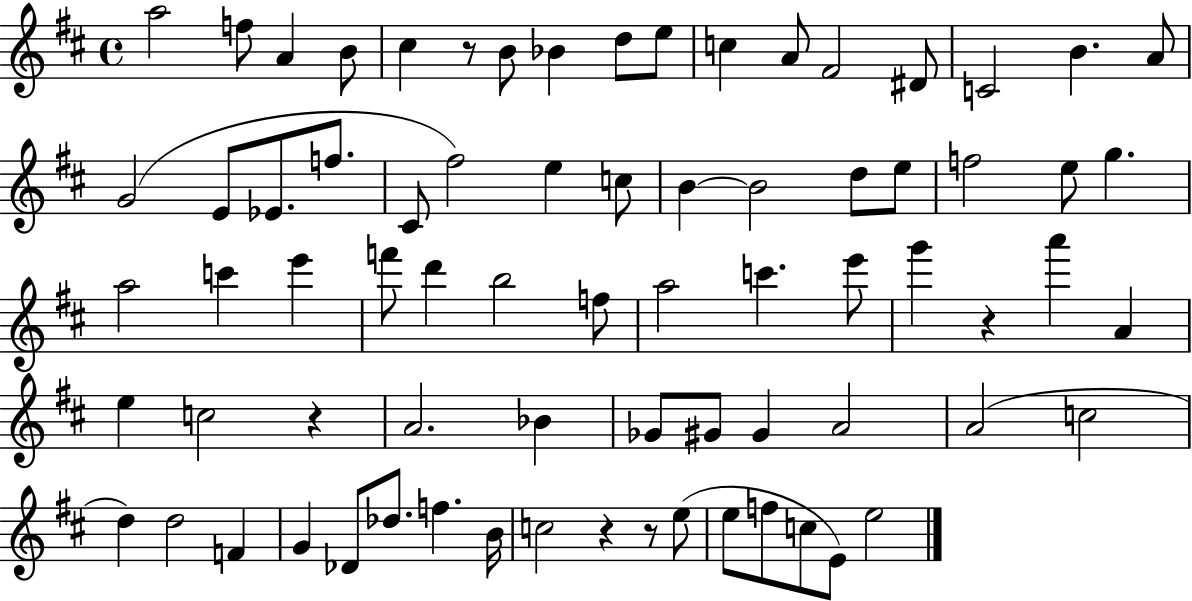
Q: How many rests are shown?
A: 5